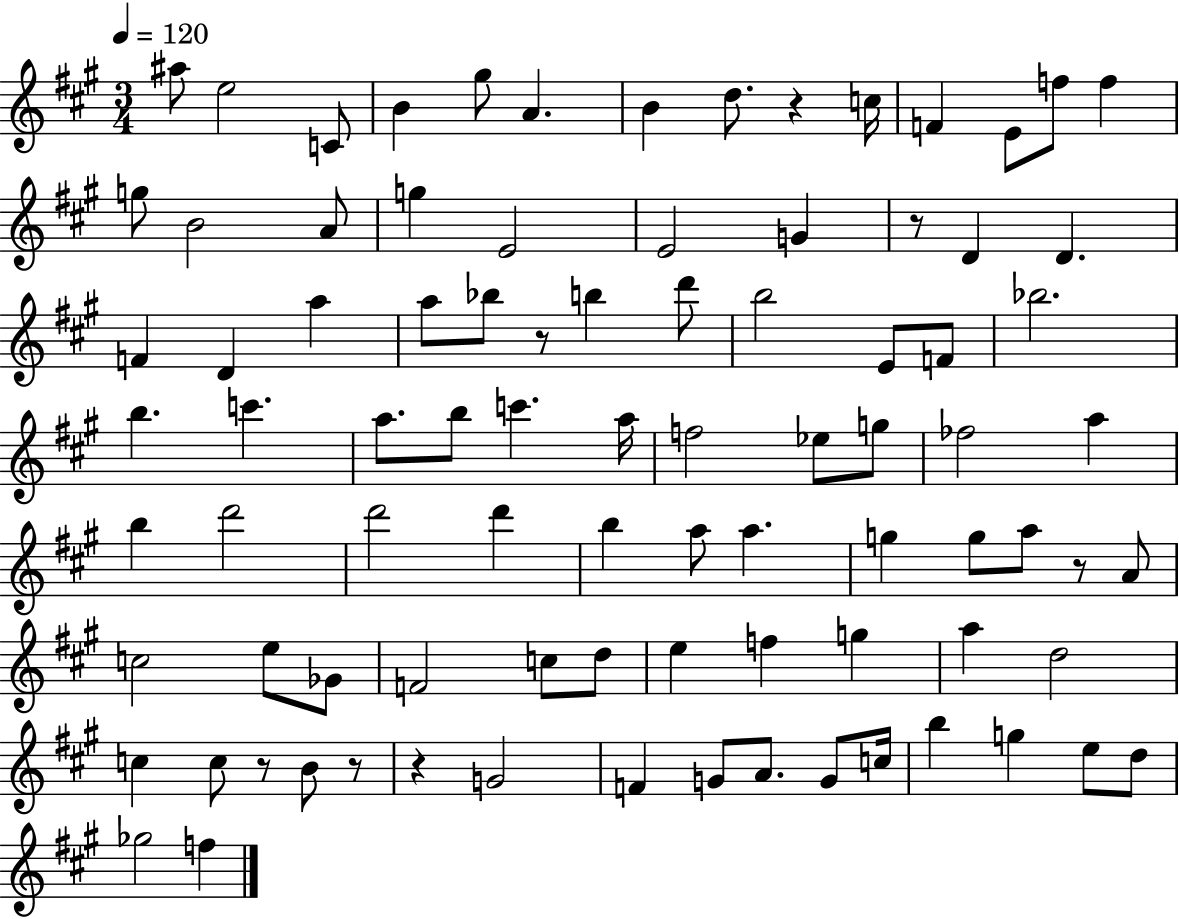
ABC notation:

X:1
T:
M:3/4
L:1/8
Q:1/4=120
K:A
^a e4 =C | B2 g A3 | B2 d3/2 z2 =c/2 | =F2 E =f =f2 |
=g B4 A | =g2 E4 | E4 =G2 | z D2 D3 |
=F2 D2 a2 | a _b z =b2 d' | b4 E =F | _b6 |
b3 =c'3 | a3/2 b =c'3 a/2 | =f4 _e =g | _f4 a2 |
b2 d'4 | d'4 d'2 | b2 a a3 | =g2 =g a z A |
=c4 e _G | =F4 =c d | e2 =f2 =g2 | a2 d4 |
=c2 =c z B z | z2 =G4 | =F2 =G A3/2 =G =c/2 | b2 =g2 e d |
_g4 =f2 |]